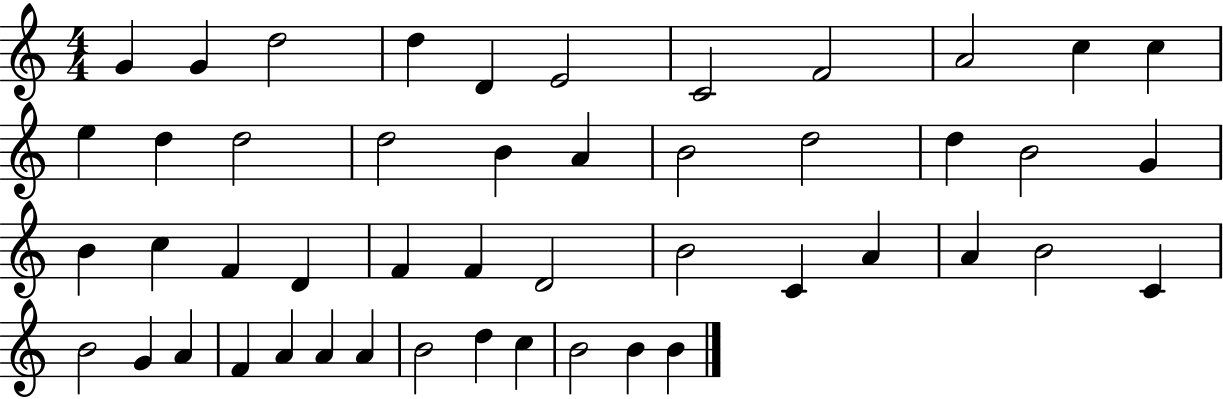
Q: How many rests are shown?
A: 0